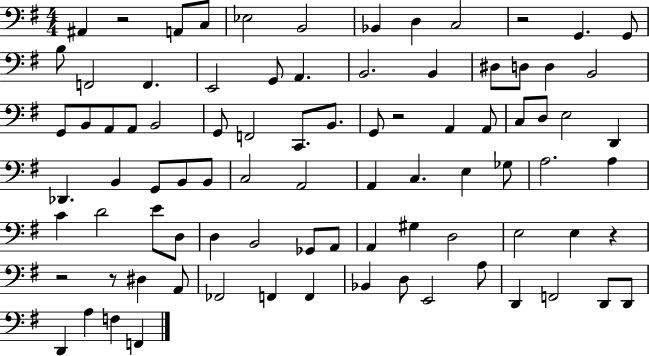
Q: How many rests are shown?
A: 6